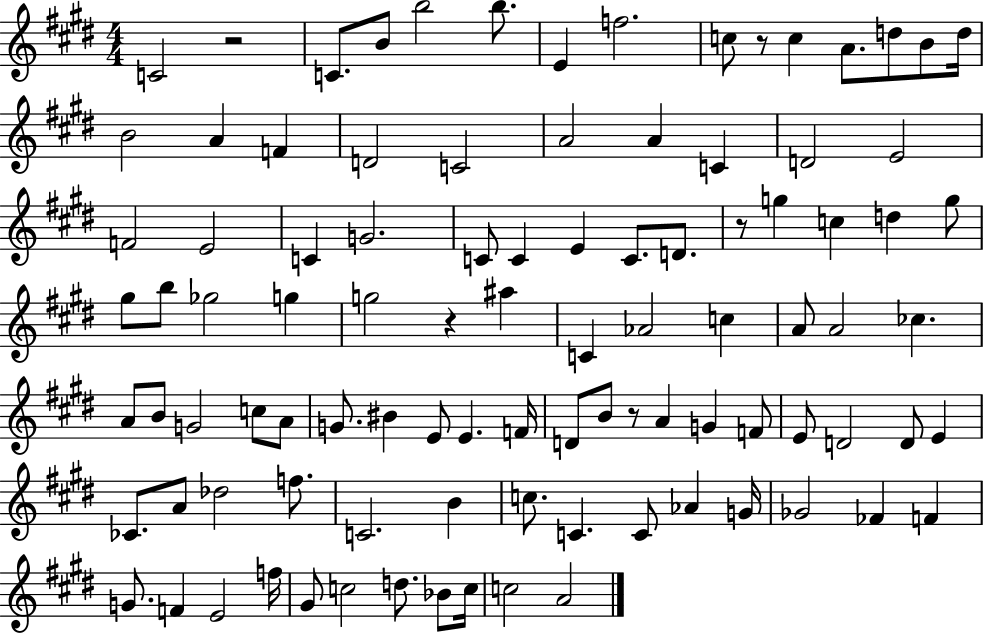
X:1
T:
M:4/4
L:1/8
K:E
=C4 z4 | =C3/2 B b4 b3/2 | E2 =f6 | =c z =c2 A3/2 =d B =d/2 |
B4 A2 =F2 | =D4 =C4 | A4 A2 =C2 | =D4 E4 |
=F4 E4 | =C2 =G6 | =C =C2 E2 =C3/2 =D3/2 | z =g2 =c2 =d2 =g |
g b _g4 =g2 | =g4 z2 ^a2 | =C2 _A4 =c2 | A A4 _c3 |
A B =G4 =c A | =G3/2 ^B2 E E3 =F/2 | =D B z A2 =G2 =F | E =D4 =D E2 |
_C3/2 A _d4 =f3/2 | =C6 B2 | =c3/2 =C3 =C _A2 =G/2 | _G4 _F2 =F2 |
=G3/2 =F2 E4 =f/2 | G =c4 =d3/2 _B =c/2 | =c4 A4 |]